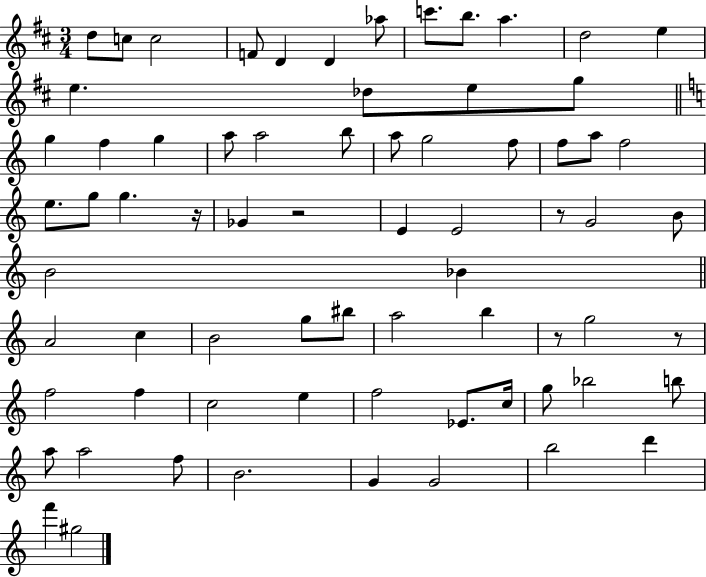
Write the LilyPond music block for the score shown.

{
  \clef treble
  \numericTimeSignature
  \time 3/4
  \key d \major
  d''8 c''8 c''2 | f'8 d'4 d'4 aes''8 | c'''8. b''8. a''4. | d''2 e''4 | \break e''4. des''8 e''8 g''8 | \bar "||" \break \key a \minor g''4 f''4 g''4 | a''8 a''2 b''8 | a''8 g''2 f''8 | f''8 a''8 f''2 | \break e''8. g''8 g''4. r16 | ges'4 r2 | e'4 e'2 | r8 g'2 b'8 | \break b'2 bes'4 | \bar "||" \break \key c \major a'2 c''4 | b'2 g''8 bis''8 | a''2 b''4 | r8 g''2 r8 | \break f''2 f''4 | c''2 e''4 | f''2 ees'8. c''16 | g''8 bes''2 b''8 | \break a''8 a''2 f''8 | b'2. | g'4 g'2 | b''2 d'''4 | \break f'''4 gis''2 | \bar "|."
}